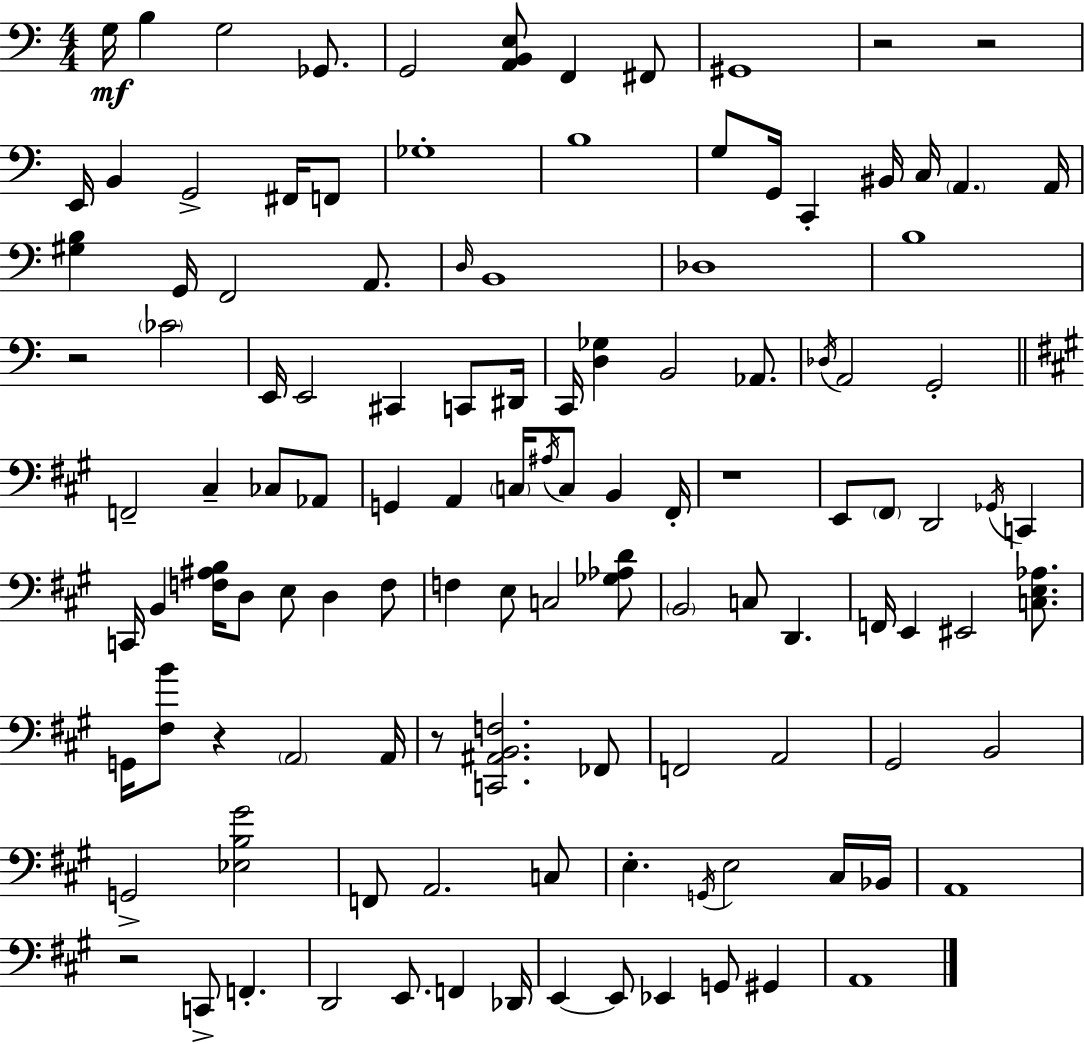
{
  \clef bass
  \numericTimeSignature
  \time 4/4
  \key a \minor
  g16\mf b4 g2 ges,8. | g,2 <a, b, e>8 f,4 fis,8 | gis,1 | r2 r2 | \break e,16 b,4 g,2-> fis,16 f,8 | ges1-. | b1 | g8 g,16 c,4-. bis,16 c16 \parenthesize a,4. a,16 | \break <gis b>4 g,16 f,2 a,8. | \grace { d16 } b,1 | des1 | b1 | \break r2 \parenthesize ces'2 | e,16 e,2 cis,4 c,8 dis,16 | c,16 <d ges>4 b,2 aes,8. | \acciaccatura { des16 } a,2 g,2-. | \break \bar "||" \break \key a \major f,2-- cis4-- ces8 aes,8 | g,4 a,4 \parenthesize c16 \acciaccatura { ais16 } c8 b,4 fis,16-. | r1 | e,8 \parenthesize fis,8 d,2 \acciaccatura { ges,16 } c,4 | \break c,16 b,4 <f ais b>16 d8 e8 d4 f8 | f4 e8 c2 <ges aes d'>8 | \parenthesize b,2 c8 d,4. | f,16 e,4 eis,2 <c e aes>8. | \break g,16 <fis b'>8 r4 \parenthesize a,2 a,16 | r8 <c, ais, b, f>2. fes,8 | f,2 a,2 | gis,2 b,2 | \break g,2-> <ees b gis'>2 | f,8 a,2. c8 | e4.-. \acciaccatura { g,16 } e2 cis16 bes,16 | a,1 | \break r2 c,8-> f,4.-. | d,2 e,8. f,4 des,16 | e,4~ e,8 ees,4 g,8 gis,4 | a,1 | \break \bar "|."
}